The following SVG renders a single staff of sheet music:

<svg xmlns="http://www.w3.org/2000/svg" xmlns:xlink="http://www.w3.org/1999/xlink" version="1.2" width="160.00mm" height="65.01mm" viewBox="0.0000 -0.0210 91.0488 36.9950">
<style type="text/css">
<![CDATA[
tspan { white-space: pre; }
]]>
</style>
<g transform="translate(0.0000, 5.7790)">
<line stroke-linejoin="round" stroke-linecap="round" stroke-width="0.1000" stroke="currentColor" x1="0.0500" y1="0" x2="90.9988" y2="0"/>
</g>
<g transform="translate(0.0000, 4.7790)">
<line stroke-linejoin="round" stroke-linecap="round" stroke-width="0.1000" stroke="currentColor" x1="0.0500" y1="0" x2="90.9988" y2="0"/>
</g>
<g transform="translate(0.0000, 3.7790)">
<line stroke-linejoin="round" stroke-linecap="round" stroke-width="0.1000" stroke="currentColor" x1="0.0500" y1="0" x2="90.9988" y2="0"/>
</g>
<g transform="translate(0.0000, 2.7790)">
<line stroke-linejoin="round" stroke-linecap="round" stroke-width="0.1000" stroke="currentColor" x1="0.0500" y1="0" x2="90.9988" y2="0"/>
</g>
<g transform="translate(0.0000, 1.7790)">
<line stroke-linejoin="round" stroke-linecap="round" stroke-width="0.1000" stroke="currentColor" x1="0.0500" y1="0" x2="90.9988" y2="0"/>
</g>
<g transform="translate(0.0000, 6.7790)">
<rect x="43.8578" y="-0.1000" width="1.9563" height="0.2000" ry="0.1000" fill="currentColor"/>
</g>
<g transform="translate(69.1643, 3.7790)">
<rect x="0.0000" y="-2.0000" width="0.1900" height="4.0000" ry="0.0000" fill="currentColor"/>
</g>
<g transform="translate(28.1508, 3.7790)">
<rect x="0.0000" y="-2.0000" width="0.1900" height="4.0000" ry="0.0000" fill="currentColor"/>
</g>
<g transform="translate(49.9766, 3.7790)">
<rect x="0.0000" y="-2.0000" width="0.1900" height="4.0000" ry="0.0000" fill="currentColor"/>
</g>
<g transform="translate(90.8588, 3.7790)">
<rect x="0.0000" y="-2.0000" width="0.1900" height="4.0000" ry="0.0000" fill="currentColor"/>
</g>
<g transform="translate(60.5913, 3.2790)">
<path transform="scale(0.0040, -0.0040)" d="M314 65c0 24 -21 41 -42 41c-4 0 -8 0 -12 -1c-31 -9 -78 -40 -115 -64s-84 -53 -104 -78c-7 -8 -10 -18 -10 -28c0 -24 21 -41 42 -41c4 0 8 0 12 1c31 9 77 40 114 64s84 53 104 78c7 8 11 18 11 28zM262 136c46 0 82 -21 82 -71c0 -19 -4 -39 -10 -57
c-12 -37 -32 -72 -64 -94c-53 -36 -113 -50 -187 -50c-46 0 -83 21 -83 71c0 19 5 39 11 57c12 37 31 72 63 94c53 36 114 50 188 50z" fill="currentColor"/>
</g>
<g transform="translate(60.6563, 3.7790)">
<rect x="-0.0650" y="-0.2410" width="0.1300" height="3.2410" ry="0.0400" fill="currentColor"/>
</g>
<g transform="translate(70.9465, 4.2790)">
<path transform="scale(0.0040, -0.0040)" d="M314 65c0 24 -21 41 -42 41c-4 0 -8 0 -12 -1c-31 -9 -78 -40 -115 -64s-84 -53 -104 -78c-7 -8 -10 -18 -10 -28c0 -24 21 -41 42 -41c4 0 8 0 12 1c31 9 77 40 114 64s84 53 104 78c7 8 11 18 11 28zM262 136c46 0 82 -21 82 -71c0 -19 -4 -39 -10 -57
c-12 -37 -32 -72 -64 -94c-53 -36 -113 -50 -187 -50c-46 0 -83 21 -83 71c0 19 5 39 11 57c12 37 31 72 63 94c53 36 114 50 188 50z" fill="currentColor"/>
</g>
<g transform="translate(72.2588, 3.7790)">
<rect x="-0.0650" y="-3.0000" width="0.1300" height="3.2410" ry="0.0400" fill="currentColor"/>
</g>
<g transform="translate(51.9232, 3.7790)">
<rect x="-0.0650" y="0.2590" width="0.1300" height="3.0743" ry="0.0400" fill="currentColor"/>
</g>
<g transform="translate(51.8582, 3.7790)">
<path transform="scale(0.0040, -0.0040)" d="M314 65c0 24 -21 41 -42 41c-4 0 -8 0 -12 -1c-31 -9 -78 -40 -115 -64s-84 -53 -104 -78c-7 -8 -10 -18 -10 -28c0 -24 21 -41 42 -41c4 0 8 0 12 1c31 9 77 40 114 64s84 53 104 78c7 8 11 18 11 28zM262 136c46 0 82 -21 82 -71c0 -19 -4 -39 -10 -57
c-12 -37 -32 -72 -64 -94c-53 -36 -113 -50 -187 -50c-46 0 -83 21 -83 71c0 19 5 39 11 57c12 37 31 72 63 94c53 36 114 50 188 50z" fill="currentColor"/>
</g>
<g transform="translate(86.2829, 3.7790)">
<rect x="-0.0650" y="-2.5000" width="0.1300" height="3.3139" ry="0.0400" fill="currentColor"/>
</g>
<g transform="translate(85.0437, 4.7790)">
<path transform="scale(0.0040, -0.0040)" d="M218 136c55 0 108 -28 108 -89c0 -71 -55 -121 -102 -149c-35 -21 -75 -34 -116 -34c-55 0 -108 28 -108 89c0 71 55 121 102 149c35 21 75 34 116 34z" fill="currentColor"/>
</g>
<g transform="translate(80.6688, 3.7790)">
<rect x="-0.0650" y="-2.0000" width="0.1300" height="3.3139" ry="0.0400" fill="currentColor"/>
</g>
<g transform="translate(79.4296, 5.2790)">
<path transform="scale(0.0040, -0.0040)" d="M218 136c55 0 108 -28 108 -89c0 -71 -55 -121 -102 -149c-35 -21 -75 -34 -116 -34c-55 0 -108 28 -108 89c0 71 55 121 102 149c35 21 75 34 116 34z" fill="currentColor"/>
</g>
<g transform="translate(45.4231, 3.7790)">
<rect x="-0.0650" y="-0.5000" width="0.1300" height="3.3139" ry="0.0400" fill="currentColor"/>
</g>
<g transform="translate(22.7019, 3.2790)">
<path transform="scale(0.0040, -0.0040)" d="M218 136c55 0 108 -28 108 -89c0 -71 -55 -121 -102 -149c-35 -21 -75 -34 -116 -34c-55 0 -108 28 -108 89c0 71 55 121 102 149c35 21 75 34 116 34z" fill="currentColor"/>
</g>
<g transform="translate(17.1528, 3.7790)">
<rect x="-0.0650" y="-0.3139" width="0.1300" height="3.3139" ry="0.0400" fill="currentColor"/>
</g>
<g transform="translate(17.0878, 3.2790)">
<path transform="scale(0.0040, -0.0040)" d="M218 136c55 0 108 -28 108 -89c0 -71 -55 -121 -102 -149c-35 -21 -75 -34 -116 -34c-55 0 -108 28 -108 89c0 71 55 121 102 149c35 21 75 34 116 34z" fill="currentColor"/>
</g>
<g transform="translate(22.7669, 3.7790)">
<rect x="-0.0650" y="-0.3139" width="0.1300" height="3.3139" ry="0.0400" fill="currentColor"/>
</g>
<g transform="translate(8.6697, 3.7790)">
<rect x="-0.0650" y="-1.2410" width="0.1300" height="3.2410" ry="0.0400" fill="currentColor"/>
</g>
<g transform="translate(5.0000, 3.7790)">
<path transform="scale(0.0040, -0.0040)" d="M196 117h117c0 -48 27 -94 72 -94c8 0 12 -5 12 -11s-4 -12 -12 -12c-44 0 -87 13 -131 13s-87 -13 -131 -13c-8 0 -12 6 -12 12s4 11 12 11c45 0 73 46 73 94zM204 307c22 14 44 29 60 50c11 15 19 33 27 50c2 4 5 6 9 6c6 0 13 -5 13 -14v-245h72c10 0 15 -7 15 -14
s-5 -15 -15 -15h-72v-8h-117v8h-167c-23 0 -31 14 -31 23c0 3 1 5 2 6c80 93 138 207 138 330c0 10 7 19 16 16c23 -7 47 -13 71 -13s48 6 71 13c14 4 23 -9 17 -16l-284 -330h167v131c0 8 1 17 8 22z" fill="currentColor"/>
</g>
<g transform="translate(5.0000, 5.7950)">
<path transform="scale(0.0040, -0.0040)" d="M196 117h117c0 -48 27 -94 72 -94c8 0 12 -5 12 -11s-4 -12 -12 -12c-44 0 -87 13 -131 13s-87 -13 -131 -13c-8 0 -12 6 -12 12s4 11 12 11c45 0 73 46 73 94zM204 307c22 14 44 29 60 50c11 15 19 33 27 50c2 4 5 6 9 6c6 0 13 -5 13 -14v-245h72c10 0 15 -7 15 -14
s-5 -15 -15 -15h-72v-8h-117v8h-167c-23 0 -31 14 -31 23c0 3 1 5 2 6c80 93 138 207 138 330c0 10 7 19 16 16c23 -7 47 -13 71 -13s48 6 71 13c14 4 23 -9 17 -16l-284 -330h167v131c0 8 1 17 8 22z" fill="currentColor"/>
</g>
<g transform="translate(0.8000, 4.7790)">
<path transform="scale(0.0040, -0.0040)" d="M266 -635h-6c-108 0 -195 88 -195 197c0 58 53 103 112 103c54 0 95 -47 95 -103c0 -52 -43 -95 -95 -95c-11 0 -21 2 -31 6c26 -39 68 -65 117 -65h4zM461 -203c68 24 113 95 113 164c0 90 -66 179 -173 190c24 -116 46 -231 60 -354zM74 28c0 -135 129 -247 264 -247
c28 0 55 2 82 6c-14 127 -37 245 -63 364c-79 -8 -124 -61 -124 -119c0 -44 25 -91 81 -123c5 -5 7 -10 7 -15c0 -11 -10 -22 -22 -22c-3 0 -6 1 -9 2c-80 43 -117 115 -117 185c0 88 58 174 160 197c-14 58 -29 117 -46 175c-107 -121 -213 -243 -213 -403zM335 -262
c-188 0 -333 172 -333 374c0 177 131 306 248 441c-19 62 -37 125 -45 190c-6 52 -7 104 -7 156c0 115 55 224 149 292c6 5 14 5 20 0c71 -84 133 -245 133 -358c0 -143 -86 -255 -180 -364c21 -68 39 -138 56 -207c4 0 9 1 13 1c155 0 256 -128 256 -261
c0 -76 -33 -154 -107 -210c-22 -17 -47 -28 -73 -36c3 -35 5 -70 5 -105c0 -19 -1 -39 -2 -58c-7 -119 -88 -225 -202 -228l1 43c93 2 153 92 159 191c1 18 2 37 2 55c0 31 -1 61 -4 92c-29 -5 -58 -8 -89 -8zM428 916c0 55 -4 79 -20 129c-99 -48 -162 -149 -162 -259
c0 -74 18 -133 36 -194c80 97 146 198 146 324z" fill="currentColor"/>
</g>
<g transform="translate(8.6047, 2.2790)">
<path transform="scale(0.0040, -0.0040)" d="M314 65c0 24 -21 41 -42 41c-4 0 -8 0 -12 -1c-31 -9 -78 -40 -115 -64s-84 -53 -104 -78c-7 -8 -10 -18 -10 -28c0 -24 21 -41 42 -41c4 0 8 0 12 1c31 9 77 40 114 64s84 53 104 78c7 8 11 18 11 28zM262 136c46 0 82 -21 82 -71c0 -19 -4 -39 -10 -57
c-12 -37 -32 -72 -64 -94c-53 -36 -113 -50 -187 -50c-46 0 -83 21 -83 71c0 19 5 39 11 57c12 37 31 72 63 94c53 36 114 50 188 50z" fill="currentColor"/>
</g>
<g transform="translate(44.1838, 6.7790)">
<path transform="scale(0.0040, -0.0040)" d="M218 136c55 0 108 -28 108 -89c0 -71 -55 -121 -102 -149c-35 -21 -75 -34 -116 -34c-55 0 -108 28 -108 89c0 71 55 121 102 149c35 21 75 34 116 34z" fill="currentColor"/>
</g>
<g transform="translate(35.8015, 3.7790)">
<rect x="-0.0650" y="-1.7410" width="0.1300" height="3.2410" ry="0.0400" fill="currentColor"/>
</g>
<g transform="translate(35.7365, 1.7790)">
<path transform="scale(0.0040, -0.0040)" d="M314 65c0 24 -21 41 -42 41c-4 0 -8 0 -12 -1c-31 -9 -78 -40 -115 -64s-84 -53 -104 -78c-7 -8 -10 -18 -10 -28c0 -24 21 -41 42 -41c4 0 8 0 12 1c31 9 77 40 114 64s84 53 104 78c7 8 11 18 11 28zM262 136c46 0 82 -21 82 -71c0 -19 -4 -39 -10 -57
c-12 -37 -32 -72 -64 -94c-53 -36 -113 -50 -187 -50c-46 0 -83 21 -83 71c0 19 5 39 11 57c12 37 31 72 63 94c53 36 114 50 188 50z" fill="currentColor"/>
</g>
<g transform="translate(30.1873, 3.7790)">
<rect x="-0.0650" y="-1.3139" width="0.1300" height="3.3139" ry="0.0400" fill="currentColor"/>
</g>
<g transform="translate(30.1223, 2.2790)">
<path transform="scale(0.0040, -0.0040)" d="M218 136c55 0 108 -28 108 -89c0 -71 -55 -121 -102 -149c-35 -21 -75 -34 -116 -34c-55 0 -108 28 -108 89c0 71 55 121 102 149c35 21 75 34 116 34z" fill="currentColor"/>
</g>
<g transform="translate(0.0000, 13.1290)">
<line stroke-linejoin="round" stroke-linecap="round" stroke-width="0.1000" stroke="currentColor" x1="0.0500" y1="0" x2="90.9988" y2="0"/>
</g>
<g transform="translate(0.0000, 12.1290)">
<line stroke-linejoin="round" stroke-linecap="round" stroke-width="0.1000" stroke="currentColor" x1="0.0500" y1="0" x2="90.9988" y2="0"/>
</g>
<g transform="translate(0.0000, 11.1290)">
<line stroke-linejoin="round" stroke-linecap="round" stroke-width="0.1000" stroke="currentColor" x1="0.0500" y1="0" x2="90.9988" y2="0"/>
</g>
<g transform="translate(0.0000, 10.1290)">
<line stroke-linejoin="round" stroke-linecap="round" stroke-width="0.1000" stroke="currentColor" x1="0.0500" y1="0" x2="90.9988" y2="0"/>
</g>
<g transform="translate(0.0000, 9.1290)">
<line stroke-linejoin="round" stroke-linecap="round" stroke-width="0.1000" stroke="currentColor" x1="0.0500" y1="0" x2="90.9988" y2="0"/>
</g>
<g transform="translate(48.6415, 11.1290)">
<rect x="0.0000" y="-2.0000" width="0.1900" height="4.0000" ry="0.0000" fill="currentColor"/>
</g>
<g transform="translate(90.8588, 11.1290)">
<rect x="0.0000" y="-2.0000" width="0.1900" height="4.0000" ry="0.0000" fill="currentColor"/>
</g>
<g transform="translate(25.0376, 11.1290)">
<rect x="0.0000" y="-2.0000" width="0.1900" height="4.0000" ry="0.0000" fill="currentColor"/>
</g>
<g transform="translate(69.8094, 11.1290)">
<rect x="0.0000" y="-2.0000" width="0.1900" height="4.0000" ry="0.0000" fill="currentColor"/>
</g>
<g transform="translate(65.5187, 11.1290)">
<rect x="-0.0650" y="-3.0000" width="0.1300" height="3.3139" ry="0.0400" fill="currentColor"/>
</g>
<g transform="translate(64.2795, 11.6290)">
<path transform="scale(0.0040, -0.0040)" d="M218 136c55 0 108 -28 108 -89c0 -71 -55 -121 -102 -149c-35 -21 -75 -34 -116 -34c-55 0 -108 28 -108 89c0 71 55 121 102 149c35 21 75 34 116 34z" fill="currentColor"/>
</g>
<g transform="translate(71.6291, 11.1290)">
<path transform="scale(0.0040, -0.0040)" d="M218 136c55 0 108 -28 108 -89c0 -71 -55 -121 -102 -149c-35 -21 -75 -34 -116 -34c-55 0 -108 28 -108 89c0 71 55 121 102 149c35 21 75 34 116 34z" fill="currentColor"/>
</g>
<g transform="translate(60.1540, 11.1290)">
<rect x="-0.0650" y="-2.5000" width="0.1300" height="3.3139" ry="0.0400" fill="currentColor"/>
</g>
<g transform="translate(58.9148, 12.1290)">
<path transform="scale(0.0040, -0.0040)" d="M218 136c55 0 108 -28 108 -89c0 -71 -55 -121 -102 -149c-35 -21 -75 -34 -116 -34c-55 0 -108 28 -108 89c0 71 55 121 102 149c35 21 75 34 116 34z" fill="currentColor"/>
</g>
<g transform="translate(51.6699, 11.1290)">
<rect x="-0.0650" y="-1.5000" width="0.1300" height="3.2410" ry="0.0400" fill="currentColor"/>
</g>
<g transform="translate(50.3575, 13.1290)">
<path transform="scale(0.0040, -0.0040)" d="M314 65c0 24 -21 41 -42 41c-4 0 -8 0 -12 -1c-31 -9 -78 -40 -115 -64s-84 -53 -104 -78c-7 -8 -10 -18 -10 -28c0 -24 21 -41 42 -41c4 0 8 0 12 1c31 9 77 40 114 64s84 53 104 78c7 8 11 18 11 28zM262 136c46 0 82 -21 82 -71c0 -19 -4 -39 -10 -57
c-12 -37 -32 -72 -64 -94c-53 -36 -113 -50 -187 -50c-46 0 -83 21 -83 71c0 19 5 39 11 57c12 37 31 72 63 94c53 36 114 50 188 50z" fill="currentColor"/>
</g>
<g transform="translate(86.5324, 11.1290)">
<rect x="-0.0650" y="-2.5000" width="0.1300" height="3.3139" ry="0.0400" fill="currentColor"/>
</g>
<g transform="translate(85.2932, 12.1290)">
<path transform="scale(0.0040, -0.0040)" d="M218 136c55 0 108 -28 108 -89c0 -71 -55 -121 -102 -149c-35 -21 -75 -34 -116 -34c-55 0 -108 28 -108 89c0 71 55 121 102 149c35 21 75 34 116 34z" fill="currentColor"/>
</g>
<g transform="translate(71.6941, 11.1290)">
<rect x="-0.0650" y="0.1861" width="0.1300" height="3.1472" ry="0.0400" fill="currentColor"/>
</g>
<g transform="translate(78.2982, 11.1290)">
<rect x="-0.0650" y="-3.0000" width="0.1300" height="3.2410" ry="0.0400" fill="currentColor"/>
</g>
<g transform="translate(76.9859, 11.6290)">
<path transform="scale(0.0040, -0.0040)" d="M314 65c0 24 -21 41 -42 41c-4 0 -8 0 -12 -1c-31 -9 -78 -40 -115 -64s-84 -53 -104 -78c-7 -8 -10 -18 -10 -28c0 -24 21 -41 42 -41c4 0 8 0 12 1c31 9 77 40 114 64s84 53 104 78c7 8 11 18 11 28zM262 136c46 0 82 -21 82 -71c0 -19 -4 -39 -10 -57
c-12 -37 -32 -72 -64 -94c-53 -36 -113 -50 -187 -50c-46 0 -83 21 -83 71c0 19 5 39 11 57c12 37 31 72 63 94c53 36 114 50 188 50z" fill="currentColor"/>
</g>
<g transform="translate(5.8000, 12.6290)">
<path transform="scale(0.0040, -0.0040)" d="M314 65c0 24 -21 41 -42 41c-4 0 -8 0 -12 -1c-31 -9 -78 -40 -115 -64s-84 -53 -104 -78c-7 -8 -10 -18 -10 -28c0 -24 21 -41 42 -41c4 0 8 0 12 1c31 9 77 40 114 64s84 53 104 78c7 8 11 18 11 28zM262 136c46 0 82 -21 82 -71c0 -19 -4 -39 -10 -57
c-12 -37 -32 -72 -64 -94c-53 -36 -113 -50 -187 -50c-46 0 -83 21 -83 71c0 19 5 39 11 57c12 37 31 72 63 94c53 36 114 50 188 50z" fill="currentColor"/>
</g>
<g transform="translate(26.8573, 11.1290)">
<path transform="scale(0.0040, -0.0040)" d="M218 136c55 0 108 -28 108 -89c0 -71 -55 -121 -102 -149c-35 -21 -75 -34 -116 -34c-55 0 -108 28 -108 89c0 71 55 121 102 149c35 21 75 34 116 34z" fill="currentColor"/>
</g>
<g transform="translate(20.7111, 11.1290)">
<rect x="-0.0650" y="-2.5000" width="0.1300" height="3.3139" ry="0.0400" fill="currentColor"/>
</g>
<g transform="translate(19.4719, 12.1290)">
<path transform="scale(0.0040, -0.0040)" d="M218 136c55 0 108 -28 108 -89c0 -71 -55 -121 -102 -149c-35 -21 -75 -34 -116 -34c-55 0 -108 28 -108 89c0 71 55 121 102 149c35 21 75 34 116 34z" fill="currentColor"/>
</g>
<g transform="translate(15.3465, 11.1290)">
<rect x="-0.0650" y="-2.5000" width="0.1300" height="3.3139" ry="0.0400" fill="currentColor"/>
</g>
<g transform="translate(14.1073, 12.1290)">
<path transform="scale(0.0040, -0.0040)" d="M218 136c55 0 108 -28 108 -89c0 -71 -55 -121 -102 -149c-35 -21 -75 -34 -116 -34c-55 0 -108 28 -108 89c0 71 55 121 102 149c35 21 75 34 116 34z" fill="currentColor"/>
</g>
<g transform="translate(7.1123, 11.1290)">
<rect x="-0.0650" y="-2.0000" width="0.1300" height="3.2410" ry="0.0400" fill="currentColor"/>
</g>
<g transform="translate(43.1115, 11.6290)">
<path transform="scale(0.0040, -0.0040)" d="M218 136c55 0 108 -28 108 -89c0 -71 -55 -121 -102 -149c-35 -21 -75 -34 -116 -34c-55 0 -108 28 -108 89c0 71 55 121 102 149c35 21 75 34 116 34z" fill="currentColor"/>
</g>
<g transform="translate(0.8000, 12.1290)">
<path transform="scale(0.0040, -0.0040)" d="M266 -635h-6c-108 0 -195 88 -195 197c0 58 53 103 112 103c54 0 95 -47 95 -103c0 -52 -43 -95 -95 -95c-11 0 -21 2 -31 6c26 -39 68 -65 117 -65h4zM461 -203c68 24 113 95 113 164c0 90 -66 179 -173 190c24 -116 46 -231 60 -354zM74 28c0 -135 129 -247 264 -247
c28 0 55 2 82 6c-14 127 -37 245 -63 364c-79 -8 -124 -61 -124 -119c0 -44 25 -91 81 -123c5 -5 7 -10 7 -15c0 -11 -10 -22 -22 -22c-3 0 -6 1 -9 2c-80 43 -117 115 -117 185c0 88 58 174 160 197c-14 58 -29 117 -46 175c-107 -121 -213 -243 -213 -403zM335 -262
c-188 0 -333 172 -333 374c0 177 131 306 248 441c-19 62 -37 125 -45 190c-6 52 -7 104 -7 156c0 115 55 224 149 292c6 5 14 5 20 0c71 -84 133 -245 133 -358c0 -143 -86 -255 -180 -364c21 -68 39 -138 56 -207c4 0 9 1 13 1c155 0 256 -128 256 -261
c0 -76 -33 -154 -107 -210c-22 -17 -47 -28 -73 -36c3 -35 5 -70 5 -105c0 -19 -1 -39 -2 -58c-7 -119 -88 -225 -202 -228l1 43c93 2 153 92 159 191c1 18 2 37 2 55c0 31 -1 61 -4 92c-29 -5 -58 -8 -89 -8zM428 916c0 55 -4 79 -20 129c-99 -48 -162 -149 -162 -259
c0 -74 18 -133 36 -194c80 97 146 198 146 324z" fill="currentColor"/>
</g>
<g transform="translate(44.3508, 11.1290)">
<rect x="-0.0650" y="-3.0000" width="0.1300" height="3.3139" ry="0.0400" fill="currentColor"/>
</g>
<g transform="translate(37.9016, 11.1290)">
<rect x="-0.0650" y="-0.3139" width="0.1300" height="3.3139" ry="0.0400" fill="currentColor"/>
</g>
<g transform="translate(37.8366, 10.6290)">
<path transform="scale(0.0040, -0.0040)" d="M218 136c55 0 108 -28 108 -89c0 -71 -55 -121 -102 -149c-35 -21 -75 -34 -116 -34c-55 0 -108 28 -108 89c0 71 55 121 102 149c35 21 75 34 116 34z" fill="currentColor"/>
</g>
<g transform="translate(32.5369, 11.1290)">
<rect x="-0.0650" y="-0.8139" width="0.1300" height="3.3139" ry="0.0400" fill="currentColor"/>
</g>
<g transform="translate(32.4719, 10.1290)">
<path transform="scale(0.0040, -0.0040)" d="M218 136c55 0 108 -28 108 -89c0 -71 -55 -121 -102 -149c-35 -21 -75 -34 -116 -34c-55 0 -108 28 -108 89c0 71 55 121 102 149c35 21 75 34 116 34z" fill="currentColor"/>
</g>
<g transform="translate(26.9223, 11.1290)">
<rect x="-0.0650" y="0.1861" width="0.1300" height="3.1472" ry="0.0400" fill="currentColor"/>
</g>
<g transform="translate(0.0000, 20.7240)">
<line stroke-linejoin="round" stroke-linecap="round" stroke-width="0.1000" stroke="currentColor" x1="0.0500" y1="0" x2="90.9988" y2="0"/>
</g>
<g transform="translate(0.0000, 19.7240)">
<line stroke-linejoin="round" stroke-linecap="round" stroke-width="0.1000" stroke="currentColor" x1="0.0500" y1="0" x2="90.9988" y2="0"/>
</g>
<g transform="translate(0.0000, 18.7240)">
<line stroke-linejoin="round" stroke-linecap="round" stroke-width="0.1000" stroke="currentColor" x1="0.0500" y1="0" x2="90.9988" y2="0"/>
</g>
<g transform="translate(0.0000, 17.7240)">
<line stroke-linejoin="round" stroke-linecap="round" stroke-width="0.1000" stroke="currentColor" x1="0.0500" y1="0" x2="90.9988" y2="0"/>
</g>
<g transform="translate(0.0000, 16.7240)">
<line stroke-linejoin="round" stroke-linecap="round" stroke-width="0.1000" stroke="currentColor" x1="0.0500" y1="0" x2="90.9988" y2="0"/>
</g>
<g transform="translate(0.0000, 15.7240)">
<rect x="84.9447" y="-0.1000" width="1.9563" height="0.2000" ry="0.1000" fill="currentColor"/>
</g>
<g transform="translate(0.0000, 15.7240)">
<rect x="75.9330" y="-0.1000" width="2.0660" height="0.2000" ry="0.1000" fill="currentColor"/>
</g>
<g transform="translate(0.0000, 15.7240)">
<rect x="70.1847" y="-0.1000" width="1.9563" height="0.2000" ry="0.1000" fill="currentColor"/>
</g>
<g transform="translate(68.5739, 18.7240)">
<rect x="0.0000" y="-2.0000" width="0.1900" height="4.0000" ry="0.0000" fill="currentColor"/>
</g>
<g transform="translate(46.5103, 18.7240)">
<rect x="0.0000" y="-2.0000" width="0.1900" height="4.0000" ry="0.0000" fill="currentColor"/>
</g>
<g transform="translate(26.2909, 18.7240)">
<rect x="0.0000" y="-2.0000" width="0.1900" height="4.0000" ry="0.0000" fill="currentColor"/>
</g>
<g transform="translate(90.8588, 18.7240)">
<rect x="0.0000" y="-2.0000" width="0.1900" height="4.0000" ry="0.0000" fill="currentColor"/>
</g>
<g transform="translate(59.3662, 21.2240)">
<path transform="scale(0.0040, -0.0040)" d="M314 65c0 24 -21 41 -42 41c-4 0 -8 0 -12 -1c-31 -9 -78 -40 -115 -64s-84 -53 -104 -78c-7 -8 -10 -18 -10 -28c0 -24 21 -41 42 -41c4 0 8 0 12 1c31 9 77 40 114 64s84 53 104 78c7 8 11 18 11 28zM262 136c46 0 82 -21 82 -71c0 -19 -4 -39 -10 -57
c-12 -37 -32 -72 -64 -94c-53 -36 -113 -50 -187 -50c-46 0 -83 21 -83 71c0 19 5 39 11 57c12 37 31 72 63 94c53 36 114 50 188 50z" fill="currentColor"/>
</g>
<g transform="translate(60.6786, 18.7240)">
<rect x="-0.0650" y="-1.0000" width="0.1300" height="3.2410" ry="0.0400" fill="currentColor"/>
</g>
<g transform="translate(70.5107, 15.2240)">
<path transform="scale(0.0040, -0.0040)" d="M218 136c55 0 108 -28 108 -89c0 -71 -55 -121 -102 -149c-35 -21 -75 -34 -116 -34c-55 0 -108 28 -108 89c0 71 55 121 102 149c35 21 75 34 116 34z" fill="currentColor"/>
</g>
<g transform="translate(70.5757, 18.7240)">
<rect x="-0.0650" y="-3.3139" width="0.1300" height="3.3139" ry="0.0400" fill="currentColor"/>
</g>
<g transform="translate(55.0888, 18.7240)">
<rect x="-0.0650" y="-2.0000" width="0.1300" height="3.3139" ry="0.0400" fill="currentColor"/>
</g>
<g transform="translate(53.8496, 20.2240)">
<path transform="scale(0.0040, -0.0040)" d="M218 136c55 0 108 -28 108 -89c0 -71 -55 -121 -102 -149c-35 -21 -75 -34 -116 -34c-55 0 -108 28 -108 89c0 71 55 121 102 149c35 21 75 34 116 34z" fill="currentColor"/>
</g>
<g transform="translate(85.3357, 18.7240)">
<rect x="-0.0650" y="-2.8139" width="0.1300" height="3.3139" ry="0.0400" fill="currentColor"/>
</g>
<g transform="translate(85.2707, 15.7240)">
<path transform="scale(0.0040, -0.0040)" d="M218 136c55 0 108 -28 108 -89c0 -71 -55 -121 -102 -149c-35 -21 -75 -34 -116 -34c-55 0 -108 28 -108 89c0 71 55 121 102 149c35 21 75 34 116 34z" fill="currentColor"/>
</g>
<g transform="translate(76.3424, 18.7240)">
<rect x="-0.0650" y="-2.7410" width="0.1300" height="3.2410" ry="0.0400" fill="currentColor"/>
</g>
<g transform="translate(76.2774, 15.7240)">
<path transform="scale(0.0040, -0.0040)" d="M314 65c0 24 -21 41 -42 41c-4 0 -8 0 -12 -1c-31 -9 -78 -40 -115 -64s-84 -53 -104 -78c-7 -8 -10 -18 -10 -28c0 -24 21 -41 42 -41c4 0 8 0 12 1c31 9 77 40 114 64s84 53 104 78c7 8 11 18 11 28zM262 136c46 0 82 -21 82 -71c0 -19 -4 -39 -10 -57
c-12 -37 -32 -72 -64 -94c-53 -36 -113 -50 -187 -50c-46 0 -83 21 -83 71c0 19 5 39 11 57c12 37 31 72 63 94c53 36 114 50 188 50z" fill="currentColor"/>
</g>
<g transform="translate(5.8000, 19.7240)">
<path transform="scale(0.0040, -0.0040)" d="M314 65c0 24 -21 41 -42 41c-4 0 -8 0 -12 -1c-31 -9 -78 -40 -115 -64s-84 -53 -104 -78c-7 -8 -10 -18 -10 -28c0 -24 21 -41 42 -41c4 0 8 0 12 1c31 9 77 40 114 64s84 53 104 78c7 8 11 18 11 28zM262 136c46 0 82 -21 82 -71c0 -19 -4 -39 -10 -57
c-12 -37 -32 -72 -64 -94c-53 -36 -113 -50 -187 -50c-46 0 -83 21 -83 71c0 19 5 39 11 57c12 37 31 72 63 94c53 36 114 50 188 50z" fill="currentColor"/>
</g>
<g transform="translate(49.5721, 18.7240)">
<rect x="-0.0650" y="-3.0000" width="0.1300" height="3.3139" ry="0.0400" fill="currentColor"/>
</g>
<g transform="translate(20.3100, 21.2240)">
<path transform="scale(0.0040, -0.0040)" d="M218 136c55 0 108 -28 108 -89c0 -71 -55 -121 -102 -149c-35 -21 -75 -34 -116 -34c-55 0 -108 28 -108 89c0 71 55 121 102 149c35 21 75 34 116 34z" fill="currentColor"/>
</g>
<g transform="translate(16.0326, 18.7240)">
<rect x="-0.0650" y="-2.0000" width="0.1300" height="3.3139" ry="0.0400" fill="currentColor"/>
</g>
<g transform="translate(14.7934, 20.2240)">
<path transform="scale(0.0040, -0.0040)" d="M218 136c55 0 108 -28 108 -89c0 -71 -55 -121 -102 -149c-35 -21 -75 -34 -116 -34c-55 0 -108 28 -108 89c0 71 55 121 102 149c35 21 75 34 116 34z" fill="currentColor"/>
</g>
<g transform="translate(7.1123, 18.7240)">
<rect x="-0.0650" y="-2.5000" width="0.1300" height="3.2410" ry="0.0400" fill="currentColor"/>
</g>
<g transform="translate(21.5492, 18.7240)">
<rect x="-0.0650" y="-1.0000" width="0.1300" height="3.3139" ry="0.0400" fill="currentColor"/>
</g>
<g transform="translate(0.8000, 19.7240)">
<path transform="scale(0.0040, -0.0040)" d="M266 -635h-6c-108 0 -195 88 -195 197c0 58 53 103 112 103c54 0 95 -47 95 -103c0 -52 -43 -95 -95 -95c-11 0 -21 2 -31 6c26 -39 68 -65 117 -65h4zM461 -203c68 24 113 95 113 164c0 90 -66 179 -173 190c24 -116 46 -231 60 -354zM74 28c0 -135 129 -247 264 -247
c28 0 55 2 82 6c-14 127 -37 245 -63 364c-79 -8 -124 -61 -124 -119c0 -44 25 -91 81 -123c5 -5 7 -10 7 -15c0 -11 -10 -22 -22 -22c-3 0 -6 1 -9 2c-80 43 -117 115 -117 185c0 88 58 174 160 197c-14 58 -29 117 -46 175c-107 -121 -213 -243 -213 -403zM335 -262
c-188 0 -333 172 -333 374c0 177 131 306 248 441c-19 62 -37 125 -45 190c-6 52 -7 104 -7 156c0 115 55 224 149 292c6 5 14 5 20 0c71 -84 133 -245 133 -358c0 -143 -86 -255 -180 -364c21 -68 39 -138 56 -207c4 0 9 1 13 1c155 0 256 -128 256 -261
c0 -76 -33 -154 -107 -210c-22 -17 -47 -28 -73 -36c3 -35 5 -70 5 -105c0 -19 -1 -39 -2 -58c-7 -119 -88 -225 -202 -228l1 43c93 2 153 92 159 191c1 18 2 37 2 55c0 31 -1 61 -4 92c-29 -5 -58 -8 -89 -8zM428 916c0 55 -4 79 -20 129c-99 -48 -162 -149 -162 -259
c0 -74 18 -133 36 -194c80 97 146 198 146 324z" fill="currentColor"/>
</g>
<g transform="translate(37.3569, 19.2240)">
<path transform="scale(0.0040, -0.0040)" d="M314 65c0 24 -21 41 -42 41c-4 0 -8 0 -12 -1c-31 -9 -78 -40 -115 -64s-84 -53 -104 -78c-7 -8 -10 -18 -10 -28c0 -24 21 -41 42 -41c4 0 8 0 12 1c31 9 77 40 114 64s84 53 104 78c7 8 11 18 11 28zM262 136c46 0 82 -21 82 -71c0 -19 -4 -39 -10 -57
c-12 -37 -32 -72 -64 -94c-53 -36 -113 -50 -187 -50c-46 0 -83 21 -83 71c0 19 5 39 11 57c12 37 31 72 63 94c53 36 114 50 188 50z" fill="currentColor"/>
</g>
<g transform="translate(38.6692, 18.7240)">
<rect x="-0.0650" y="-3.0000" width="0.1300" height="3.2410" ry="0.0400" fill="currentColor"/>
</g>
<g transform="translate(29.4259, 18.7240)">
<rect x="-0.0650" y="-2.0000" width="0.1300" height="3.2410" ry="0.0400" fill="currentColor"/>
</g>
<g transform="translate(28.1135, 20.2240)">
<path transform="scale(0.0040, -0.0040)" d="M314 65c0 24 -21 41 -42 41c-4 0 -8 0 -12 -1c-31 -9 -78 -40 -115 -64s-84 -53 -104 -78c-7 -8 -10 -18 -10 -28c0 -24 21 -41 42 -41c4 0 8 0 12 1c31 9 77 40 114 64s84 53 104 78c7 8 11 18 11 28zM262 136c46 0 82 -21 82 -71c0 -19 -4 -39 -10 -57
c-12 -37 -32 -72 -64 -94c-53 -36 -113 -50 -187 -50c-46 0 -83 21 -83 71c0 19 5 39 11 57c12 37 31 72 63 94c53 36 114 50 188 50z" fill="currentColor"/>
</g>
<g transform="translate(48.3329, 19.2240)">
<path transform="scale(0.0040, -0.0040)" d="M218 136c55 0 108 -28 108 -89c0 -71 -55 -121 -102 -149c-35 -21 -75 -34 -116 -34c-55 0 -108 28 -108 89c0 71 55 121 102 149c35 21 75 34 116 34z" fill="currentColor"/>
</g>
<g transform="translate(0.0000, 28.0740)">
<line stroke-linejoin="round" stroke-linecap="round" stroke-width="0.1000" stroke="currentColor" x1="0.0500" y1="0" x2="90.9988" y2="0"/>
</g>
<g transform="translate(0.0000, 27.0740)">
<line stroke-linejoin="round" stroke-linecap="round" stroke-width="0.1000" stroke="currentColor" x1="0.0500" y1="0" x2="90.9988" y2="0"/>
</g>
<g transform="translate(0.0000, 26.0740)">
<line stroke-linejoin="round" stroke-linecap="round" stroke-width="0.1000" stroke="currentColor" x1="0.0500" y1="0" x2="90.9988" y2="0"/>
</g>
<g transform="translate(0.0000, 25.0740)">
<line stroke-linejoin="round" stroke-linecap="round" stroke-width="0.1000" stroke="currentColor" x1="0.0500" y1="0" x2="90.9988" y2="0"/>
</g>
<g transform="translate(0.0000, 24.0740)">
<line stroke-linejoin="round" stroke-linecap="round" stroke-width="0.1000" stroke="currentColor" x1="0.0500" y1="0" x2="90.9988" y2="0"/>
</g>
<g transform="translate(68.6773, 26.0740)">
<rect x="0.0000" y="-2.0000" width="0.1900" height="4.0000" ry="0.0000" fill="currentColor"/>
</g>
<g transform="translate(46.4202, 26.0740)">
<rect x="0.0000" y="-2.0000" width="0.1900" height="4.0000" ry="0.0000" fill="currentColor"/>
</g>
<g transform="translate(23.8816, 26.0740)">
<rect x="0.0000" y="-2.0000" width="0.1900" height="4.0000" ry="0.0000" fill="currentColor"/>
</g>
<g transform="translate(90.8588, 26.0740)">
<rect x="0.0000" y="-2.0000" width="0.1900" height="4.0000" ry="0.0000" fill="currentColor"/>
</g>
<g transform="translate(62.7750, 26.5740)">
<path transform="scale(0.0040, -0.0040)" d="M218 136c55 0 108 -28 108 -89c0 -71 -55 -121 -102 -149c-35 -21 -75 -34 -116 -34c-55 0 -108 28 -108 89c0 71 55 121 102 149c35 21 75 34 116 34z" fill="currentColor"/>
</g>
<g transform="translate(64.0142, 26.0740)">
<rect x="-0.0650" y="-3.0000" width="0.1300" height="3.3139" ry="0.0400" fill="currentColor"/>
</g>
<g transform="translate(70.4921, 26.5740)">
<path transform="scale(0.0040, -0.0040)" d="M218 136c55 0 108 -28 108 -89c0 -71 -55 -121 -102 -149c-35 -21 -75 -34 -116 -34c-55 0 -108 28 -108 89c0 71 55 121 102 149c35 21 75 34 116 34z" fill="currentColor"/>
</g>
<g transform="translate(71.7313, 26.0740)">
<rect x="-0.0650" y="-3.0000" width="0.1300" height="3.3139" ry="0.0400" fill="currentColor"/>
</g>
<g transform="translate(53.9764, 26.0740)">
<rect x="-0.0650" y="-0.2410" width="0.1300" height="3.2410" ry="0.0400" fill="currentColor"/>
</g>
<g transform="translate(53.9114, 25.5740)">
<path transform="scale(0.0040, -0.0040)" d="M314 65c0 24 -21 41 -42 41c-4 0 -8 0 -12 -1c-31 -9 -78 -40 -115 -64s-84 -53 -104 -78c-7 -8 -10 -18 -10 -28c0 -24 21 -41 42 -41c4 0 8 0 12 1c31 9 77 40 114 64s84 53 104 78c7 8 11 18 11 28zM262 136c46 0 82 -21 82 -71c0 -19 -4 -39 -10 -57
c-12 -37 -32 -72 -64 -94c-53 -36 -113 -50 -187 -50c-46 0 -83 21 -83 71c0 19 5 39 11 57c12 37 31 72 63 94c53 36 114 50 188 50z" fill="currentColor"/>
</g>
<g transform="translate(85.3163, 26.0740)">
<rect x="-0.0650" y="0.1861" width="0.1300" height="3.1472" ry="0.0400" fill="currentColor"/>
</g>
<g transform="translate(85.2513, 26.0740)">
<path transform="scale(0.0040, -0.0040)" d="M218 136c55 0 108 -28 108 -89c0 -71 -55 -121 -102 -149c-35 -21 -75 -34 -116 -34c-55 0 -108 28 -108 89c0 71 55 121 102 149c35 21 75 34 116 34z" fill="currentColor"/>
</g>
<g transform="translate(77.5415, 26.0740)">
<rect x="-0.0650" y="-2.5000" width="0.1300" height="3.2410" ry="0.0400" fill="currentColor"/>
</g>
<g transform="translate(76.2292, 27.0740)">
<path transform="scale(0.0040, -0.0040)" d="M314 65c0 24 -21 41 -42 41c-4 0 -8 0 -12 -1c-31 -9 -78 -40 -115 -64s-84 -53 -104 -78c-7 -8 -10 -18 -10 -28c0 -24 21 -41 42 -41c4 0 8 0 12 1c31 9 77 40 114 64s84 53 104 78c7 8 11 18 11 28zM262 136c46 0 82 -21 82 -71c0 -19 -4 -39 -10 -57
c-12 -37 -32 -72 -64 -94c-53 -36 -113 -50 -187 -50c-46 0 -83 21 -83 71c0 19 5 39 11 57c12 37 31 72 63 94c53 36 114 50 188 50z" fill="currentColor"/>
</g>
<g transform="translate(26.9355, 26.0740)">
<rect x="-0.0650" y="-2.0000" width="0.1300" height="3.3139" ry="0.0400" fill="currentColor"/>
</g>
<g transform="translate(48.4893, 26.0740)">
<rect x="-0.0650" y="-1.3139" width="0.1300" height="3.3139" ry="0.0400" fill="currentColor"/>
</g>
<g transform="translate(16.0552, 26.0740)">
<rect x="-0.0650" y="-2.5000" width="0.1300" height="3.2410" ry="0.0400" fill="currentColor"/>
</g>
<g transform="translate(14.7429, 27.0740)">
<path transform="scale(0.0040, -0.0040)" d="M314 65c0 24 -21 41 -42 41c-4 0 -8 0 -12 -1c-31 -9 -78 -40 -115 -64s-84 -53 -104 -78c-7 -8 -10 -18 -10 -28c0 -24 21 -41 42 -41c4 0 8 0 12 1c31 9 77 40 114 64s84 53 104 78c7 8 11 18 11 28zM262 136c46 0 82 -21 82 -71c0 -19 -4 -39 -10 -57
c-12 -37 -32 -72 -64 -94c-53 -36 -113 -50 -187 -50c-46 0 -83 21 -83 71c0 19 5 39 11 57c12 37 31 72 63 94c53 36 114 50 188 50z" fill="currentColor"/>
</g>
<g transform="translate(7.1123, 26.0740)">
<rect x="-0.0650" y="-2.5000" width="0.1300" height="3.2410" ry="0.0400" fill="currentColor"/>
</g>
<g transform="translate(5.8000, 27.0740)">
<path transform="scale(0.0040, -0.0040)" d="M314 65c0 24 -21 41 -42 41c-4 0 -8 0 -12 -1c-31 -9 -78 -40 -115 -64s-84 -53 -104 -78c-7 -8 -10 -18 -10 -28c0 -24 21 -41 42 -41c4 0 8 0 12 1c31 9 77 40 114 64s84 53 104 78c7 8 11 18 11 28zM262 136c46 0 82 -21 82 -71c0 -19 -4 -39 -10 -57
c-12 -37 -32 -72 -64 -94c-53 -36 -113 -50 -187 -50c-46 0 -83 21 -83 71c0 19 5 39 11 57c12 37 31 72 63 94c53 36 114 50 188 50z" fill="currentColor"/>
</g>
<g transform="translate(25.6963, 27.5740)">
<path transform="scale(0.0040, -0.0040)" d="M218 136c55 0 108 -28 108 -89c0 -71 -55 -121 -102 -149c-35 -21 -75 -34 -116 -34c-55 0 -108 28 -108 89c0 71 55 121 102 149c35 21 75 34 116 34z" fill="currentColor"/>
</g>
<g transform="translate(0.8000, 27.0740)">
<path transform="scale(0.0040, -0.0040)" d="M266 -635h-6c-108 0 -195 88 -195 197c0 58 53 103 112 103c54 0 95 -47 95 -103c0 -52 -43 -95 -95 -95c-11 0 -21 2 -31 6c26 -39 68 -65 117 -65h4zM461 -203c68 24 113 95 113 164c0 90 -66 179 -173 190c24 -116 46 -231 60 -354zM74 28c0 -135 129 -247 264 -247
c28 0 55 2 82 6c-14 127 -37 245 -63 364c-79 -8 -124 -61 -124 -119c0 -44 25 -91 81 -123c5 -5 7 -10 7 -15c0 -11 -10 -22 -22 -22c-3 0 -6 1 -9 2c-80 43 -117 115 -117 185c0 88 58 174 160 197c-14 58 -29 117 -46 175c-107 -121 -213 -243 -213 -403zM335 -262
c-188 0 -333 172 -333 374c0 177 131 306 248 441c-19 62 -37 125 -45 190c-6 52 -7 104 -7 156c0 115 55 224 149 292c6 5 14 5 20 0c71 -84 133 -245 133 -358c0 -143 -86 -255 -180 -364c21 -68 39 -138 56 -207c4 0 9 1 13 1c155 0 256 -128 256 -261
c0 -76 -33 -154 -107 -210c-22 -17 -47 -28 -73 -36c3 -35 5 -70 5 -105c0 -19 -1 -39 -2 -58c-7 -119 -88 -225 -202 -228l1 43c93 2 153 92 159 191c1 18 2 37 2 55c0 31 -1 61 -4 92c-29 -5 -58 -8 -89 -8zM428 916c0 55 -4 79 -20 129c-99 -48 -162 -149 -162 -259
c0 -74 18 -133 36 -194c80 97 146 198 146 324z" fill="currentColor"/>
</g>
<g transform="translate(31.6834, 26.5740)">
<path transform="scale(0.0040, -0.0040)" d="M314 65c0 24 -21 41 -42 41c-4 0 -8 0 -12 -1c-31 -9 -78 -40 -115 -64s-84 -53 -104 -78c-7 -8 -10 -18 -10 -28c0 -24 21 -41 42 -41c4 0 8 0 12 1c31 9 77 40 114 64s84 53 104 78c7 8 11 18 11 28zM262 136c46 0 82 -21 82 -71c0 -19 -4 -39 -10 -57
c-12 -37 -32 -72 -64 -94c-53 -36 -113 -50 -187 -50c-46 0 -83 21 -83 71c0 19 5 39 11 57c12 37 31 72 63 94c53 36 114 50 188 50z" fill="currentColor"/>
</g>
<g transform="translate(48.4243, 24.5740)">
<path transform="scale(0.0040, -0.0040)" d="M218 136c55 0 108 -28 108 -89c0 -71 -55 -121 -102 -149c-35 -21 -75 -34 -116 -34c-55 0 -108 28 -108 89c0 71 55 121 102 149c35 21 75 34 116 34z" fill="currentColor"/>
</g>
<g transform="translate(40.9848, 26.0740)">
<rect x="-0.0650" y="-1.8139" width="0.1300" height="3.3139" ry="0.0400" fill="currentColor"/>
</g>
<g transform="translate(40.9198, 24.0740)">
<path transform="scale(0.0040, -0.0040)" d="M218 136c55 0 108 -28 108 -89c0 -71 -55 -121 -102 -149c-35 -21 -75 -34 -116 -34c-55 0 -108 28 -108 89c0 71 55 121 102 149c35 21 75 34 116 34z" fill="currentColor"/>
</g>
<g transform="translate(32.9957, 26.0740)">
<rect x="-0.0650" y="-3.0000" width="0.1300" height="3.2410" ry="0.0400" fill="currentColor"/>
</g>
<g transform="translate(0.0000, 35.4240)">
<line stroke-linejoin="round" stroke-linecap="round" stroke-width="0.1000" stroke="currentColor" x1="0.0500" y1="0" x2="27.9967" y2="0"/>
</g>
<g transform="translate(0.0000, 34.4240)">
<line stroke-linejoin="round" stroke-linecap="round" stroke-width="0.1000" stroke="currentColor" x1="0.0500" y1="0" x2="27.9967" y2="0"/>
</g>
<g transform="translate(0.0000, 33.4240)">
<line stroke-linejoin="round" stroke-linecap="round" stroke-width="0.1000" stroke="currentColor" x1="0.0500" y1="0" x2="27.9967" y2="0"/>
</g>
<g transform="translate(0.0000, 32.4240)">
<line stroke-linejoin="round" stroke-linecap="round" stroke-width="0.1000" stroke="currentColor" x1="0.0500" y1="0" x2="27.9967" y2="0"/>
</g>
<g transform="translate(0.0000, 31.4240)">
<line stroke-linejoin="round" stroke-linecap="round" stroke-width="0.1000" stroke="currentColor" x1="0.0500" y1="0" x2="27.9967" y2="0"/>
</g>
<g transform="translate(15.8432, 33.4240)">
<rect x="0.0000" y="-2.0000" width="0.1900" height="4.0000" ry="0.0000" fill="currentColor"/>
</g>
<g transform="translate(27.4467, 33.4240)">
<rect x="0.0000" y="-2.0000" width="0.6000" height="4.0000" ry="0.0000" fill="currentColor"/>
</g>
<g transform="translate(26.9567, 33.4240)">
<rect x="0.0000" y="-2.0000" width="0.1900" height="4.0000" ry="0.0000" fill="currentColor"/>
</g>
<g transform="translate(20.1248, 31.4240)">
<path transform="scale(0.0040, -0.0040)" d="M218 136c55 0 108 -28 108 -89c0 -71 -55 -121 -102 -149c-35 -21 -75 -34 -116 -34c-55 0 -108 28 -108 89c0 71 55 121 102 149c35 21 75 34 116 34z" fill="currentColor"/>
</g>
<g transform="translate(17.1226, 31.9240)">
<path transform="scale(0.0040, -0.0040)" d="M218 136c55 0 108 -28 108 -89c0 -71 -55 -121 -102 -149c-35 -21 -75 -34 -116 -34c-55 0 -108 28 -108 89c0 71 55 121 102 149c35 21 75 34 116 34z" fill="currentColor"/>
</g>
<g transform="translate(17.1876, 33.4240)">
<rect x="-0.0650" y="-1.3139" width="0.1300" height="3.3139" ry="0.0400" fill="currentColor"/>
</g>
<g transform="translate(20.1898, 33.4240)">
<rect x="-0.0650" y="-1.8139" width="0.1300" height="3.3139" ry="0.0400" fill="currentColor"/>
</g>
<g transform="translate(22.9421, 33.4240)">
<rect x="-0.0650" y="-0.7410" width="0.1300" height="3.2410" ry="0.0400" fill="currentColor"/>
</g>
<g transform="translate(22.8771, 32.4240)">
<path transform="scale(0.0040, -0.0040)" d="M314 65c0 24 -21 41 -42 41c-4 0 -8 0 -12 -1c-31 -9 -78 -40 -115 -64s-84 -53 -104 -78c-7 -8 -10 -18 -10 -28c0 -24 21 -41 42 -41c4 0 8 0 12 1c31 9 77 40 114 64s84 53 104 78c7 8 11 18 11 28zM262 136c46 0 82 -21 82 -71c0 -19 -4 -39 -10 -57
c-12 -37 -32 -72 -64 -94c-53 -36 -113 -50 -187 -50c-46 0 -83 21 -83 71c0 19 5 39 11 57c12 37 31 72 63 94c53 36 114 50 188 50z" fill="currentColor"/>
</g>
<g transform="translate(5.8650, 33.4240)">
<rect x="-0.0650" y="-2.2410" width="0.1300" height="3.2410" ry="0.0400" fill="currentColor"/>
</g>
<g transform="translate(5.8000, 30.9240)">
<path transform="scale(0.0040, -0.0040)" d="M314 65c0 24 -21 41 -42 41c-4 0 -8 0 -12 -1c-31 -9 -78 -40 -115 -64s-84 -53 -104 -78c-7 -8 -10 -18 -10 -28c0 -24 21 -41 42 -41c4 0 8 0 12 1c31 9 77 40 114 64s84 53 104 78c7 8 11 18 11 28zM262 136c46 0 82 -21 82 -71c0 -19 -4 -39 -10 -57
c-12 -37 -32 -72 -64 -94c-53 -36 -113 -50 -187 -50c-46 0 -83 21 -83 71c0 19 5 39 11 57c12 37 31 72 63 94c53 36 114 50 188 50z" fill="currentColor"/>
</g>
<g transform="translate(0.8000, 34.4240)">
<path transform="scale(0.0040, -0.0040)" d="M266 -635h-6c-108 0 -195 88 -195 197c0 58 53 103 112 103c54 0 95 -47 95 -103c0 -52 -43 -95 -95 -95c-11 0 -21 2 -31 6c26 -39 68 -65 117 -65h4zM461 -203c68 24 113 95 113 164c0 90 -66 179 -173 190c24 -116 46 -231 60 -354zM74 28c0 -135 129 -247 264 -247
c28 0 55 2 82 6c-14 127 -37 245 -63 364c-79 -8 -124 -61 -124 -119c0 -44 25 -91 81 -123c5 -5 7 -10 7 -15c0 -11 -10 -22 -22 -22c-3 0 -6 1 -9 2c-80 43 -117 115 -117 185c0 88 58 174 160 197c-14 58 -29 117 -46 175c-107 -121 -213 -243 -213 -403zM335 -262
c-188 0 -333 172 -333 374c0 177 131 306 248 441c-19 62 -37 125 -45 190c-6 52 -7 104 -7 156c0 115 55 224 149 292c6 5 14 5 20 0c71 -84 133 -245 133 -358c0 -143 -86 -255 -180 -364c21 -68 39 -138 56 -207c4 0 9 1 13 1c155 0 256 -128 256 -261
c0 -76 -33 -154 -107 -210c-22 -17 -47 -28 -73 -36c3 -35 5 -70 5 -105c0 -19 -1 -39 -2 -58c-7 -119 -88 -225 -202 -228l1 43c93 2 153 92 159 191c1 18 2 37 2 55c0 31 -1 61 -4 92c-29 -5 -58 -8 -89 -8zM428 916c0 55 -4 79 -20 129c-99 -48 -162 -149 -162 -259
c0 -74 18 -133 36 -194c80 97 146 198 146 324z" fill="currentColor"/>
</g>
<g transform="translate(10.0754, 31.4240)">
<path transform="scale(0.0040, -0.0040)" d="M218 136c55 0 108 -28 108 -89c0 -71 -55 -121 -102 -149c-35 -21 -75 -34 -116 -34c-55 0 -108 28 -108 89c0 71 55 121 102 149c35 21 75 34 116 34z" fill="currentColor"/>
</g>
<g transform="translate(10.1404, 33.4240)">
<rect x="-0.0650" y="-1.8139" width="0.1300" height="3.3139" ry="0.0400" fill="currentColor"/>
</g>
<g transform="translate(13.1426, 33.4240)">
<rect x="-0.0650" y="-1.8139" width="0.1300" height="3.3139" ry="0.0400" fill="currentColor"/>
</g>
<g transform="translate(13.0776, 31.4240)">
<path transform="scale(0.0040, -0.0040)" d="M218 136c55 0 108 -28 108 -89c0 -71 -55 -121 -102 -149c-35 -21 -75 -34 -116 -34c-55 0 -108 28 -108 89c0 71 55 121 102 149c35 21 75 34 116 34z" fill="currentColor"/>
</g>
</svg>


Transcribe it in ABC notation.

X:1
T:
M:4/4
L:1/8
K:C
e4 c2 c2 | e2 f4 C2 | B4 c4 | A4 F2 G2 |
F4 G2 G2 | B2 d2 c2 A2 | E4 G2 A2 | B2 A4 G2 |
G4 F2 D2 | F4 A4 | A2 F2 D4 | b2 a4 a2 |
G4 G4 | F2 A4 f2 | e2 c4 A2 | A2 G4 B2 |
g4 f2 f2 | e2 f2 d4 |]